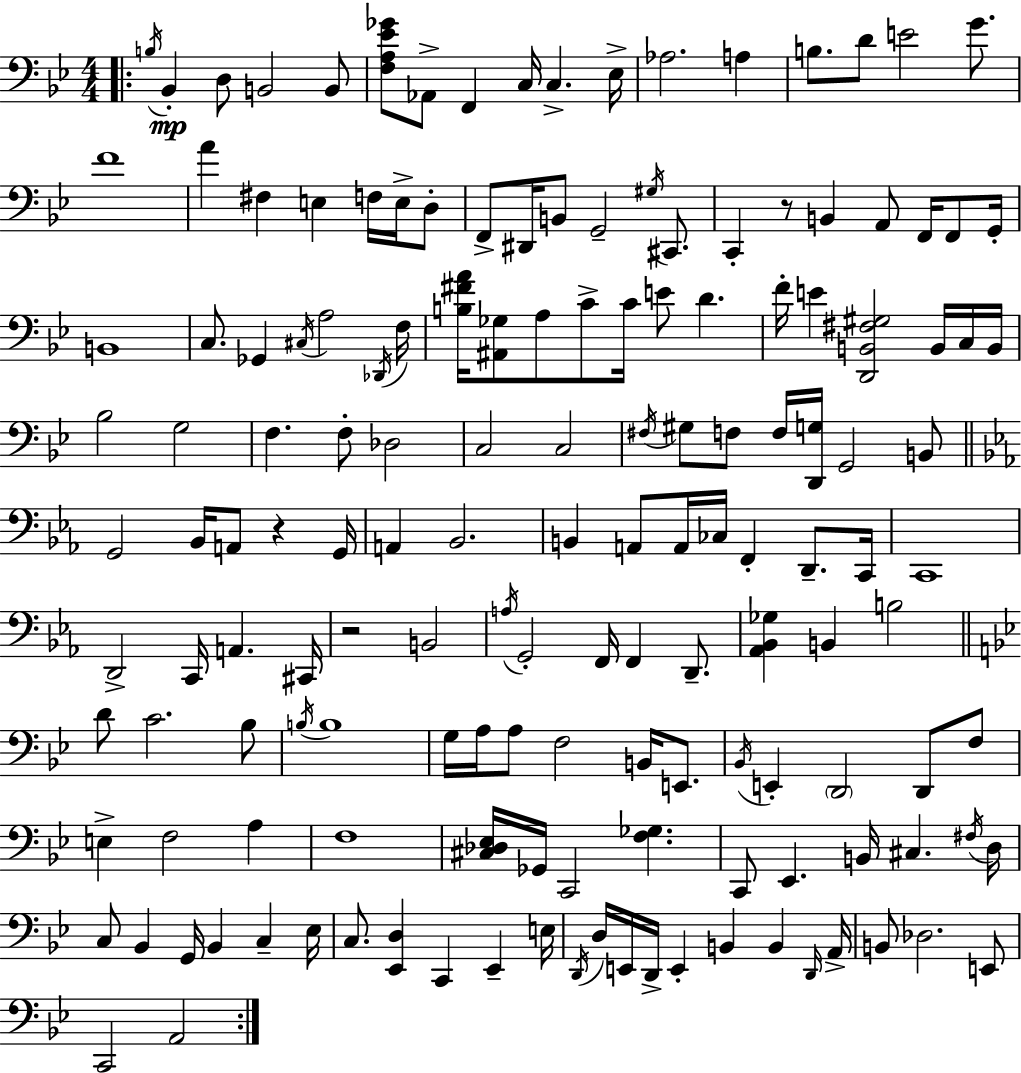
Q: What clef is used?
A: bass